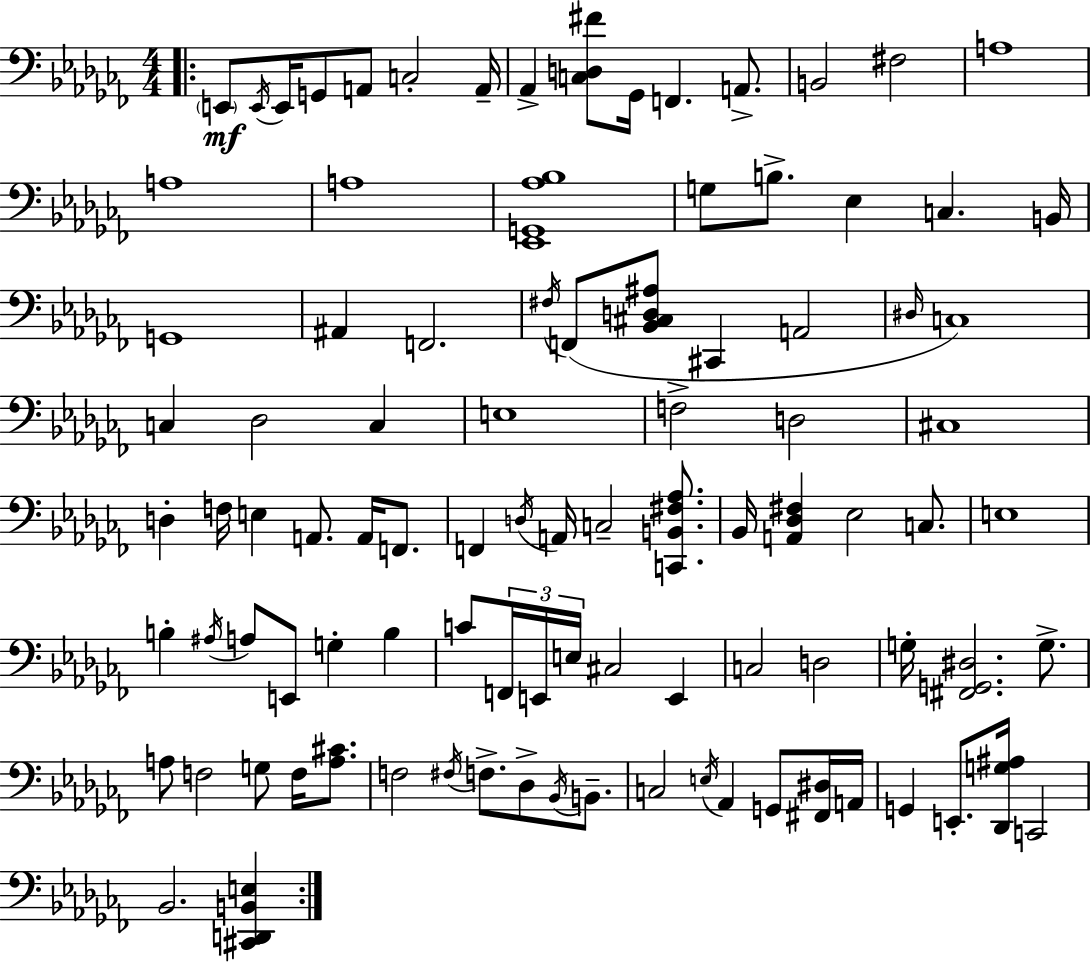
E2/e {E2/s} E2/s G2/e A2/e C3/h A2/s Ab2/q [C3,D3,F#4]/e Gb2/s F2/q. A2/e. B2/h F#3/h A3/w A3/w A3/w [Eb2,G2,Ab3,Bb3]/w G3/e B3/e. Eb3/q C3/q. B2/s G2/w A#2/q F2/h. {F#3/s} F2/e [Bb2,C#3,D3,A#3]/e C#2/q A2/h {D#3/s} C3/w C3/q Db3/h C3/q E3/w F3/h D3/h C#3/w D3/q F3/s E3/q A2/e. A2/s F2/e. F2/q {D3/s} A2/s C3/h [C2,B2,F#3,Ab3]/e. Bb2/s [A2,Db3,F#3]/q Eb3/h C3/e. E3/w B3/q {A#3/s} A3/e E2/e G3/q B3/q C4/e 3(F2/s E2/s E3/s) C#3/h E2/q C3/h D3/h G3/s [F#2,G2,D#3]/h. G3/e. A3/e F3/h G3/e F3/s [A3,C#4]/e. F3/h {F#3/s} F3/e. Db3/e {Bb2/s} B2/e. C3/h {E3/s} Ab2/q G2/e [F#2,D#3]/s A2/s G2/q E2/e. [Db2,G3,A#3]/s C2/h Bb2/h. [C#2,D2,B2,E3]/q